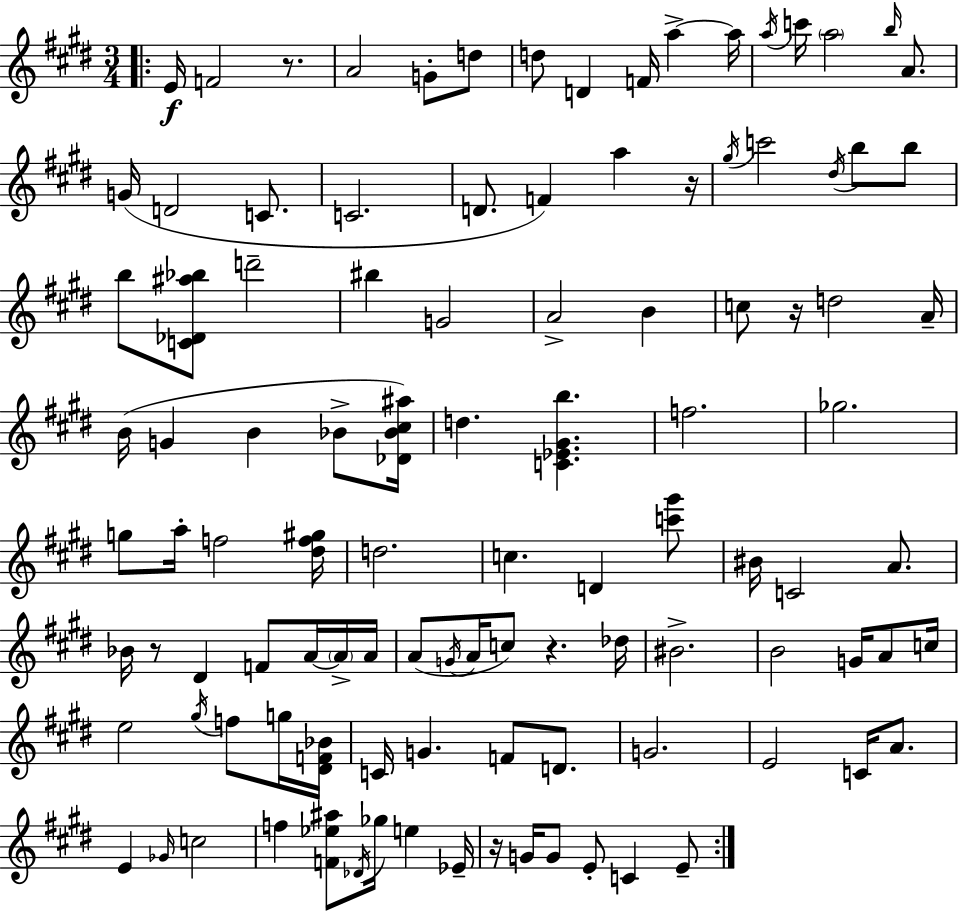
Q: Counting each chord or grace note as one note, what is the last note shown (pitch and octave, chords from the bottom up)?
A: E4